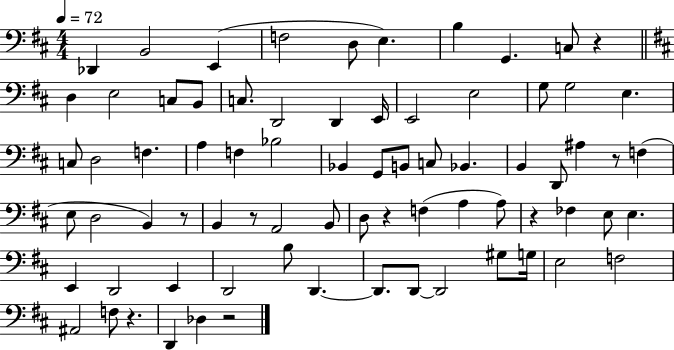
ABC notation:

X:1
T:
M:4/4
L:1/8
Q:1/4=72
K:D clef=bass
_D,,2 B,,4 (E,,2 | =F,4 D, E,3) | B,2 G,,3 =C, z2 ||
K:D clef=bass
D,2 E,4 =C, B,, | =C,3/2 D,,4 D,,2 E,,/2 | E,,4 E,4 | G, G,4 E,3 |
=C, D,4 =F,3 | A,2 =F,2 _B,4 | _B,,2 G,, =B,, =C, _B,,3 | B,,2 D,, ^A,2 z (=F,2 |
E, D,4 B,,2) z | B,,2 z A,,4 B,, | D, z2 (=F,2 A,2 A,) | z2 _F,2 E, E,3 |
E,,2 D,,4 E,,2 | D,,4 B, D,,3- | D,,3/2 D,,- D,,4 ^G, =G,/2 | E,4 =F,4 |
^A,,4 =F, z3 | D,,2 _D,2 z4 |]